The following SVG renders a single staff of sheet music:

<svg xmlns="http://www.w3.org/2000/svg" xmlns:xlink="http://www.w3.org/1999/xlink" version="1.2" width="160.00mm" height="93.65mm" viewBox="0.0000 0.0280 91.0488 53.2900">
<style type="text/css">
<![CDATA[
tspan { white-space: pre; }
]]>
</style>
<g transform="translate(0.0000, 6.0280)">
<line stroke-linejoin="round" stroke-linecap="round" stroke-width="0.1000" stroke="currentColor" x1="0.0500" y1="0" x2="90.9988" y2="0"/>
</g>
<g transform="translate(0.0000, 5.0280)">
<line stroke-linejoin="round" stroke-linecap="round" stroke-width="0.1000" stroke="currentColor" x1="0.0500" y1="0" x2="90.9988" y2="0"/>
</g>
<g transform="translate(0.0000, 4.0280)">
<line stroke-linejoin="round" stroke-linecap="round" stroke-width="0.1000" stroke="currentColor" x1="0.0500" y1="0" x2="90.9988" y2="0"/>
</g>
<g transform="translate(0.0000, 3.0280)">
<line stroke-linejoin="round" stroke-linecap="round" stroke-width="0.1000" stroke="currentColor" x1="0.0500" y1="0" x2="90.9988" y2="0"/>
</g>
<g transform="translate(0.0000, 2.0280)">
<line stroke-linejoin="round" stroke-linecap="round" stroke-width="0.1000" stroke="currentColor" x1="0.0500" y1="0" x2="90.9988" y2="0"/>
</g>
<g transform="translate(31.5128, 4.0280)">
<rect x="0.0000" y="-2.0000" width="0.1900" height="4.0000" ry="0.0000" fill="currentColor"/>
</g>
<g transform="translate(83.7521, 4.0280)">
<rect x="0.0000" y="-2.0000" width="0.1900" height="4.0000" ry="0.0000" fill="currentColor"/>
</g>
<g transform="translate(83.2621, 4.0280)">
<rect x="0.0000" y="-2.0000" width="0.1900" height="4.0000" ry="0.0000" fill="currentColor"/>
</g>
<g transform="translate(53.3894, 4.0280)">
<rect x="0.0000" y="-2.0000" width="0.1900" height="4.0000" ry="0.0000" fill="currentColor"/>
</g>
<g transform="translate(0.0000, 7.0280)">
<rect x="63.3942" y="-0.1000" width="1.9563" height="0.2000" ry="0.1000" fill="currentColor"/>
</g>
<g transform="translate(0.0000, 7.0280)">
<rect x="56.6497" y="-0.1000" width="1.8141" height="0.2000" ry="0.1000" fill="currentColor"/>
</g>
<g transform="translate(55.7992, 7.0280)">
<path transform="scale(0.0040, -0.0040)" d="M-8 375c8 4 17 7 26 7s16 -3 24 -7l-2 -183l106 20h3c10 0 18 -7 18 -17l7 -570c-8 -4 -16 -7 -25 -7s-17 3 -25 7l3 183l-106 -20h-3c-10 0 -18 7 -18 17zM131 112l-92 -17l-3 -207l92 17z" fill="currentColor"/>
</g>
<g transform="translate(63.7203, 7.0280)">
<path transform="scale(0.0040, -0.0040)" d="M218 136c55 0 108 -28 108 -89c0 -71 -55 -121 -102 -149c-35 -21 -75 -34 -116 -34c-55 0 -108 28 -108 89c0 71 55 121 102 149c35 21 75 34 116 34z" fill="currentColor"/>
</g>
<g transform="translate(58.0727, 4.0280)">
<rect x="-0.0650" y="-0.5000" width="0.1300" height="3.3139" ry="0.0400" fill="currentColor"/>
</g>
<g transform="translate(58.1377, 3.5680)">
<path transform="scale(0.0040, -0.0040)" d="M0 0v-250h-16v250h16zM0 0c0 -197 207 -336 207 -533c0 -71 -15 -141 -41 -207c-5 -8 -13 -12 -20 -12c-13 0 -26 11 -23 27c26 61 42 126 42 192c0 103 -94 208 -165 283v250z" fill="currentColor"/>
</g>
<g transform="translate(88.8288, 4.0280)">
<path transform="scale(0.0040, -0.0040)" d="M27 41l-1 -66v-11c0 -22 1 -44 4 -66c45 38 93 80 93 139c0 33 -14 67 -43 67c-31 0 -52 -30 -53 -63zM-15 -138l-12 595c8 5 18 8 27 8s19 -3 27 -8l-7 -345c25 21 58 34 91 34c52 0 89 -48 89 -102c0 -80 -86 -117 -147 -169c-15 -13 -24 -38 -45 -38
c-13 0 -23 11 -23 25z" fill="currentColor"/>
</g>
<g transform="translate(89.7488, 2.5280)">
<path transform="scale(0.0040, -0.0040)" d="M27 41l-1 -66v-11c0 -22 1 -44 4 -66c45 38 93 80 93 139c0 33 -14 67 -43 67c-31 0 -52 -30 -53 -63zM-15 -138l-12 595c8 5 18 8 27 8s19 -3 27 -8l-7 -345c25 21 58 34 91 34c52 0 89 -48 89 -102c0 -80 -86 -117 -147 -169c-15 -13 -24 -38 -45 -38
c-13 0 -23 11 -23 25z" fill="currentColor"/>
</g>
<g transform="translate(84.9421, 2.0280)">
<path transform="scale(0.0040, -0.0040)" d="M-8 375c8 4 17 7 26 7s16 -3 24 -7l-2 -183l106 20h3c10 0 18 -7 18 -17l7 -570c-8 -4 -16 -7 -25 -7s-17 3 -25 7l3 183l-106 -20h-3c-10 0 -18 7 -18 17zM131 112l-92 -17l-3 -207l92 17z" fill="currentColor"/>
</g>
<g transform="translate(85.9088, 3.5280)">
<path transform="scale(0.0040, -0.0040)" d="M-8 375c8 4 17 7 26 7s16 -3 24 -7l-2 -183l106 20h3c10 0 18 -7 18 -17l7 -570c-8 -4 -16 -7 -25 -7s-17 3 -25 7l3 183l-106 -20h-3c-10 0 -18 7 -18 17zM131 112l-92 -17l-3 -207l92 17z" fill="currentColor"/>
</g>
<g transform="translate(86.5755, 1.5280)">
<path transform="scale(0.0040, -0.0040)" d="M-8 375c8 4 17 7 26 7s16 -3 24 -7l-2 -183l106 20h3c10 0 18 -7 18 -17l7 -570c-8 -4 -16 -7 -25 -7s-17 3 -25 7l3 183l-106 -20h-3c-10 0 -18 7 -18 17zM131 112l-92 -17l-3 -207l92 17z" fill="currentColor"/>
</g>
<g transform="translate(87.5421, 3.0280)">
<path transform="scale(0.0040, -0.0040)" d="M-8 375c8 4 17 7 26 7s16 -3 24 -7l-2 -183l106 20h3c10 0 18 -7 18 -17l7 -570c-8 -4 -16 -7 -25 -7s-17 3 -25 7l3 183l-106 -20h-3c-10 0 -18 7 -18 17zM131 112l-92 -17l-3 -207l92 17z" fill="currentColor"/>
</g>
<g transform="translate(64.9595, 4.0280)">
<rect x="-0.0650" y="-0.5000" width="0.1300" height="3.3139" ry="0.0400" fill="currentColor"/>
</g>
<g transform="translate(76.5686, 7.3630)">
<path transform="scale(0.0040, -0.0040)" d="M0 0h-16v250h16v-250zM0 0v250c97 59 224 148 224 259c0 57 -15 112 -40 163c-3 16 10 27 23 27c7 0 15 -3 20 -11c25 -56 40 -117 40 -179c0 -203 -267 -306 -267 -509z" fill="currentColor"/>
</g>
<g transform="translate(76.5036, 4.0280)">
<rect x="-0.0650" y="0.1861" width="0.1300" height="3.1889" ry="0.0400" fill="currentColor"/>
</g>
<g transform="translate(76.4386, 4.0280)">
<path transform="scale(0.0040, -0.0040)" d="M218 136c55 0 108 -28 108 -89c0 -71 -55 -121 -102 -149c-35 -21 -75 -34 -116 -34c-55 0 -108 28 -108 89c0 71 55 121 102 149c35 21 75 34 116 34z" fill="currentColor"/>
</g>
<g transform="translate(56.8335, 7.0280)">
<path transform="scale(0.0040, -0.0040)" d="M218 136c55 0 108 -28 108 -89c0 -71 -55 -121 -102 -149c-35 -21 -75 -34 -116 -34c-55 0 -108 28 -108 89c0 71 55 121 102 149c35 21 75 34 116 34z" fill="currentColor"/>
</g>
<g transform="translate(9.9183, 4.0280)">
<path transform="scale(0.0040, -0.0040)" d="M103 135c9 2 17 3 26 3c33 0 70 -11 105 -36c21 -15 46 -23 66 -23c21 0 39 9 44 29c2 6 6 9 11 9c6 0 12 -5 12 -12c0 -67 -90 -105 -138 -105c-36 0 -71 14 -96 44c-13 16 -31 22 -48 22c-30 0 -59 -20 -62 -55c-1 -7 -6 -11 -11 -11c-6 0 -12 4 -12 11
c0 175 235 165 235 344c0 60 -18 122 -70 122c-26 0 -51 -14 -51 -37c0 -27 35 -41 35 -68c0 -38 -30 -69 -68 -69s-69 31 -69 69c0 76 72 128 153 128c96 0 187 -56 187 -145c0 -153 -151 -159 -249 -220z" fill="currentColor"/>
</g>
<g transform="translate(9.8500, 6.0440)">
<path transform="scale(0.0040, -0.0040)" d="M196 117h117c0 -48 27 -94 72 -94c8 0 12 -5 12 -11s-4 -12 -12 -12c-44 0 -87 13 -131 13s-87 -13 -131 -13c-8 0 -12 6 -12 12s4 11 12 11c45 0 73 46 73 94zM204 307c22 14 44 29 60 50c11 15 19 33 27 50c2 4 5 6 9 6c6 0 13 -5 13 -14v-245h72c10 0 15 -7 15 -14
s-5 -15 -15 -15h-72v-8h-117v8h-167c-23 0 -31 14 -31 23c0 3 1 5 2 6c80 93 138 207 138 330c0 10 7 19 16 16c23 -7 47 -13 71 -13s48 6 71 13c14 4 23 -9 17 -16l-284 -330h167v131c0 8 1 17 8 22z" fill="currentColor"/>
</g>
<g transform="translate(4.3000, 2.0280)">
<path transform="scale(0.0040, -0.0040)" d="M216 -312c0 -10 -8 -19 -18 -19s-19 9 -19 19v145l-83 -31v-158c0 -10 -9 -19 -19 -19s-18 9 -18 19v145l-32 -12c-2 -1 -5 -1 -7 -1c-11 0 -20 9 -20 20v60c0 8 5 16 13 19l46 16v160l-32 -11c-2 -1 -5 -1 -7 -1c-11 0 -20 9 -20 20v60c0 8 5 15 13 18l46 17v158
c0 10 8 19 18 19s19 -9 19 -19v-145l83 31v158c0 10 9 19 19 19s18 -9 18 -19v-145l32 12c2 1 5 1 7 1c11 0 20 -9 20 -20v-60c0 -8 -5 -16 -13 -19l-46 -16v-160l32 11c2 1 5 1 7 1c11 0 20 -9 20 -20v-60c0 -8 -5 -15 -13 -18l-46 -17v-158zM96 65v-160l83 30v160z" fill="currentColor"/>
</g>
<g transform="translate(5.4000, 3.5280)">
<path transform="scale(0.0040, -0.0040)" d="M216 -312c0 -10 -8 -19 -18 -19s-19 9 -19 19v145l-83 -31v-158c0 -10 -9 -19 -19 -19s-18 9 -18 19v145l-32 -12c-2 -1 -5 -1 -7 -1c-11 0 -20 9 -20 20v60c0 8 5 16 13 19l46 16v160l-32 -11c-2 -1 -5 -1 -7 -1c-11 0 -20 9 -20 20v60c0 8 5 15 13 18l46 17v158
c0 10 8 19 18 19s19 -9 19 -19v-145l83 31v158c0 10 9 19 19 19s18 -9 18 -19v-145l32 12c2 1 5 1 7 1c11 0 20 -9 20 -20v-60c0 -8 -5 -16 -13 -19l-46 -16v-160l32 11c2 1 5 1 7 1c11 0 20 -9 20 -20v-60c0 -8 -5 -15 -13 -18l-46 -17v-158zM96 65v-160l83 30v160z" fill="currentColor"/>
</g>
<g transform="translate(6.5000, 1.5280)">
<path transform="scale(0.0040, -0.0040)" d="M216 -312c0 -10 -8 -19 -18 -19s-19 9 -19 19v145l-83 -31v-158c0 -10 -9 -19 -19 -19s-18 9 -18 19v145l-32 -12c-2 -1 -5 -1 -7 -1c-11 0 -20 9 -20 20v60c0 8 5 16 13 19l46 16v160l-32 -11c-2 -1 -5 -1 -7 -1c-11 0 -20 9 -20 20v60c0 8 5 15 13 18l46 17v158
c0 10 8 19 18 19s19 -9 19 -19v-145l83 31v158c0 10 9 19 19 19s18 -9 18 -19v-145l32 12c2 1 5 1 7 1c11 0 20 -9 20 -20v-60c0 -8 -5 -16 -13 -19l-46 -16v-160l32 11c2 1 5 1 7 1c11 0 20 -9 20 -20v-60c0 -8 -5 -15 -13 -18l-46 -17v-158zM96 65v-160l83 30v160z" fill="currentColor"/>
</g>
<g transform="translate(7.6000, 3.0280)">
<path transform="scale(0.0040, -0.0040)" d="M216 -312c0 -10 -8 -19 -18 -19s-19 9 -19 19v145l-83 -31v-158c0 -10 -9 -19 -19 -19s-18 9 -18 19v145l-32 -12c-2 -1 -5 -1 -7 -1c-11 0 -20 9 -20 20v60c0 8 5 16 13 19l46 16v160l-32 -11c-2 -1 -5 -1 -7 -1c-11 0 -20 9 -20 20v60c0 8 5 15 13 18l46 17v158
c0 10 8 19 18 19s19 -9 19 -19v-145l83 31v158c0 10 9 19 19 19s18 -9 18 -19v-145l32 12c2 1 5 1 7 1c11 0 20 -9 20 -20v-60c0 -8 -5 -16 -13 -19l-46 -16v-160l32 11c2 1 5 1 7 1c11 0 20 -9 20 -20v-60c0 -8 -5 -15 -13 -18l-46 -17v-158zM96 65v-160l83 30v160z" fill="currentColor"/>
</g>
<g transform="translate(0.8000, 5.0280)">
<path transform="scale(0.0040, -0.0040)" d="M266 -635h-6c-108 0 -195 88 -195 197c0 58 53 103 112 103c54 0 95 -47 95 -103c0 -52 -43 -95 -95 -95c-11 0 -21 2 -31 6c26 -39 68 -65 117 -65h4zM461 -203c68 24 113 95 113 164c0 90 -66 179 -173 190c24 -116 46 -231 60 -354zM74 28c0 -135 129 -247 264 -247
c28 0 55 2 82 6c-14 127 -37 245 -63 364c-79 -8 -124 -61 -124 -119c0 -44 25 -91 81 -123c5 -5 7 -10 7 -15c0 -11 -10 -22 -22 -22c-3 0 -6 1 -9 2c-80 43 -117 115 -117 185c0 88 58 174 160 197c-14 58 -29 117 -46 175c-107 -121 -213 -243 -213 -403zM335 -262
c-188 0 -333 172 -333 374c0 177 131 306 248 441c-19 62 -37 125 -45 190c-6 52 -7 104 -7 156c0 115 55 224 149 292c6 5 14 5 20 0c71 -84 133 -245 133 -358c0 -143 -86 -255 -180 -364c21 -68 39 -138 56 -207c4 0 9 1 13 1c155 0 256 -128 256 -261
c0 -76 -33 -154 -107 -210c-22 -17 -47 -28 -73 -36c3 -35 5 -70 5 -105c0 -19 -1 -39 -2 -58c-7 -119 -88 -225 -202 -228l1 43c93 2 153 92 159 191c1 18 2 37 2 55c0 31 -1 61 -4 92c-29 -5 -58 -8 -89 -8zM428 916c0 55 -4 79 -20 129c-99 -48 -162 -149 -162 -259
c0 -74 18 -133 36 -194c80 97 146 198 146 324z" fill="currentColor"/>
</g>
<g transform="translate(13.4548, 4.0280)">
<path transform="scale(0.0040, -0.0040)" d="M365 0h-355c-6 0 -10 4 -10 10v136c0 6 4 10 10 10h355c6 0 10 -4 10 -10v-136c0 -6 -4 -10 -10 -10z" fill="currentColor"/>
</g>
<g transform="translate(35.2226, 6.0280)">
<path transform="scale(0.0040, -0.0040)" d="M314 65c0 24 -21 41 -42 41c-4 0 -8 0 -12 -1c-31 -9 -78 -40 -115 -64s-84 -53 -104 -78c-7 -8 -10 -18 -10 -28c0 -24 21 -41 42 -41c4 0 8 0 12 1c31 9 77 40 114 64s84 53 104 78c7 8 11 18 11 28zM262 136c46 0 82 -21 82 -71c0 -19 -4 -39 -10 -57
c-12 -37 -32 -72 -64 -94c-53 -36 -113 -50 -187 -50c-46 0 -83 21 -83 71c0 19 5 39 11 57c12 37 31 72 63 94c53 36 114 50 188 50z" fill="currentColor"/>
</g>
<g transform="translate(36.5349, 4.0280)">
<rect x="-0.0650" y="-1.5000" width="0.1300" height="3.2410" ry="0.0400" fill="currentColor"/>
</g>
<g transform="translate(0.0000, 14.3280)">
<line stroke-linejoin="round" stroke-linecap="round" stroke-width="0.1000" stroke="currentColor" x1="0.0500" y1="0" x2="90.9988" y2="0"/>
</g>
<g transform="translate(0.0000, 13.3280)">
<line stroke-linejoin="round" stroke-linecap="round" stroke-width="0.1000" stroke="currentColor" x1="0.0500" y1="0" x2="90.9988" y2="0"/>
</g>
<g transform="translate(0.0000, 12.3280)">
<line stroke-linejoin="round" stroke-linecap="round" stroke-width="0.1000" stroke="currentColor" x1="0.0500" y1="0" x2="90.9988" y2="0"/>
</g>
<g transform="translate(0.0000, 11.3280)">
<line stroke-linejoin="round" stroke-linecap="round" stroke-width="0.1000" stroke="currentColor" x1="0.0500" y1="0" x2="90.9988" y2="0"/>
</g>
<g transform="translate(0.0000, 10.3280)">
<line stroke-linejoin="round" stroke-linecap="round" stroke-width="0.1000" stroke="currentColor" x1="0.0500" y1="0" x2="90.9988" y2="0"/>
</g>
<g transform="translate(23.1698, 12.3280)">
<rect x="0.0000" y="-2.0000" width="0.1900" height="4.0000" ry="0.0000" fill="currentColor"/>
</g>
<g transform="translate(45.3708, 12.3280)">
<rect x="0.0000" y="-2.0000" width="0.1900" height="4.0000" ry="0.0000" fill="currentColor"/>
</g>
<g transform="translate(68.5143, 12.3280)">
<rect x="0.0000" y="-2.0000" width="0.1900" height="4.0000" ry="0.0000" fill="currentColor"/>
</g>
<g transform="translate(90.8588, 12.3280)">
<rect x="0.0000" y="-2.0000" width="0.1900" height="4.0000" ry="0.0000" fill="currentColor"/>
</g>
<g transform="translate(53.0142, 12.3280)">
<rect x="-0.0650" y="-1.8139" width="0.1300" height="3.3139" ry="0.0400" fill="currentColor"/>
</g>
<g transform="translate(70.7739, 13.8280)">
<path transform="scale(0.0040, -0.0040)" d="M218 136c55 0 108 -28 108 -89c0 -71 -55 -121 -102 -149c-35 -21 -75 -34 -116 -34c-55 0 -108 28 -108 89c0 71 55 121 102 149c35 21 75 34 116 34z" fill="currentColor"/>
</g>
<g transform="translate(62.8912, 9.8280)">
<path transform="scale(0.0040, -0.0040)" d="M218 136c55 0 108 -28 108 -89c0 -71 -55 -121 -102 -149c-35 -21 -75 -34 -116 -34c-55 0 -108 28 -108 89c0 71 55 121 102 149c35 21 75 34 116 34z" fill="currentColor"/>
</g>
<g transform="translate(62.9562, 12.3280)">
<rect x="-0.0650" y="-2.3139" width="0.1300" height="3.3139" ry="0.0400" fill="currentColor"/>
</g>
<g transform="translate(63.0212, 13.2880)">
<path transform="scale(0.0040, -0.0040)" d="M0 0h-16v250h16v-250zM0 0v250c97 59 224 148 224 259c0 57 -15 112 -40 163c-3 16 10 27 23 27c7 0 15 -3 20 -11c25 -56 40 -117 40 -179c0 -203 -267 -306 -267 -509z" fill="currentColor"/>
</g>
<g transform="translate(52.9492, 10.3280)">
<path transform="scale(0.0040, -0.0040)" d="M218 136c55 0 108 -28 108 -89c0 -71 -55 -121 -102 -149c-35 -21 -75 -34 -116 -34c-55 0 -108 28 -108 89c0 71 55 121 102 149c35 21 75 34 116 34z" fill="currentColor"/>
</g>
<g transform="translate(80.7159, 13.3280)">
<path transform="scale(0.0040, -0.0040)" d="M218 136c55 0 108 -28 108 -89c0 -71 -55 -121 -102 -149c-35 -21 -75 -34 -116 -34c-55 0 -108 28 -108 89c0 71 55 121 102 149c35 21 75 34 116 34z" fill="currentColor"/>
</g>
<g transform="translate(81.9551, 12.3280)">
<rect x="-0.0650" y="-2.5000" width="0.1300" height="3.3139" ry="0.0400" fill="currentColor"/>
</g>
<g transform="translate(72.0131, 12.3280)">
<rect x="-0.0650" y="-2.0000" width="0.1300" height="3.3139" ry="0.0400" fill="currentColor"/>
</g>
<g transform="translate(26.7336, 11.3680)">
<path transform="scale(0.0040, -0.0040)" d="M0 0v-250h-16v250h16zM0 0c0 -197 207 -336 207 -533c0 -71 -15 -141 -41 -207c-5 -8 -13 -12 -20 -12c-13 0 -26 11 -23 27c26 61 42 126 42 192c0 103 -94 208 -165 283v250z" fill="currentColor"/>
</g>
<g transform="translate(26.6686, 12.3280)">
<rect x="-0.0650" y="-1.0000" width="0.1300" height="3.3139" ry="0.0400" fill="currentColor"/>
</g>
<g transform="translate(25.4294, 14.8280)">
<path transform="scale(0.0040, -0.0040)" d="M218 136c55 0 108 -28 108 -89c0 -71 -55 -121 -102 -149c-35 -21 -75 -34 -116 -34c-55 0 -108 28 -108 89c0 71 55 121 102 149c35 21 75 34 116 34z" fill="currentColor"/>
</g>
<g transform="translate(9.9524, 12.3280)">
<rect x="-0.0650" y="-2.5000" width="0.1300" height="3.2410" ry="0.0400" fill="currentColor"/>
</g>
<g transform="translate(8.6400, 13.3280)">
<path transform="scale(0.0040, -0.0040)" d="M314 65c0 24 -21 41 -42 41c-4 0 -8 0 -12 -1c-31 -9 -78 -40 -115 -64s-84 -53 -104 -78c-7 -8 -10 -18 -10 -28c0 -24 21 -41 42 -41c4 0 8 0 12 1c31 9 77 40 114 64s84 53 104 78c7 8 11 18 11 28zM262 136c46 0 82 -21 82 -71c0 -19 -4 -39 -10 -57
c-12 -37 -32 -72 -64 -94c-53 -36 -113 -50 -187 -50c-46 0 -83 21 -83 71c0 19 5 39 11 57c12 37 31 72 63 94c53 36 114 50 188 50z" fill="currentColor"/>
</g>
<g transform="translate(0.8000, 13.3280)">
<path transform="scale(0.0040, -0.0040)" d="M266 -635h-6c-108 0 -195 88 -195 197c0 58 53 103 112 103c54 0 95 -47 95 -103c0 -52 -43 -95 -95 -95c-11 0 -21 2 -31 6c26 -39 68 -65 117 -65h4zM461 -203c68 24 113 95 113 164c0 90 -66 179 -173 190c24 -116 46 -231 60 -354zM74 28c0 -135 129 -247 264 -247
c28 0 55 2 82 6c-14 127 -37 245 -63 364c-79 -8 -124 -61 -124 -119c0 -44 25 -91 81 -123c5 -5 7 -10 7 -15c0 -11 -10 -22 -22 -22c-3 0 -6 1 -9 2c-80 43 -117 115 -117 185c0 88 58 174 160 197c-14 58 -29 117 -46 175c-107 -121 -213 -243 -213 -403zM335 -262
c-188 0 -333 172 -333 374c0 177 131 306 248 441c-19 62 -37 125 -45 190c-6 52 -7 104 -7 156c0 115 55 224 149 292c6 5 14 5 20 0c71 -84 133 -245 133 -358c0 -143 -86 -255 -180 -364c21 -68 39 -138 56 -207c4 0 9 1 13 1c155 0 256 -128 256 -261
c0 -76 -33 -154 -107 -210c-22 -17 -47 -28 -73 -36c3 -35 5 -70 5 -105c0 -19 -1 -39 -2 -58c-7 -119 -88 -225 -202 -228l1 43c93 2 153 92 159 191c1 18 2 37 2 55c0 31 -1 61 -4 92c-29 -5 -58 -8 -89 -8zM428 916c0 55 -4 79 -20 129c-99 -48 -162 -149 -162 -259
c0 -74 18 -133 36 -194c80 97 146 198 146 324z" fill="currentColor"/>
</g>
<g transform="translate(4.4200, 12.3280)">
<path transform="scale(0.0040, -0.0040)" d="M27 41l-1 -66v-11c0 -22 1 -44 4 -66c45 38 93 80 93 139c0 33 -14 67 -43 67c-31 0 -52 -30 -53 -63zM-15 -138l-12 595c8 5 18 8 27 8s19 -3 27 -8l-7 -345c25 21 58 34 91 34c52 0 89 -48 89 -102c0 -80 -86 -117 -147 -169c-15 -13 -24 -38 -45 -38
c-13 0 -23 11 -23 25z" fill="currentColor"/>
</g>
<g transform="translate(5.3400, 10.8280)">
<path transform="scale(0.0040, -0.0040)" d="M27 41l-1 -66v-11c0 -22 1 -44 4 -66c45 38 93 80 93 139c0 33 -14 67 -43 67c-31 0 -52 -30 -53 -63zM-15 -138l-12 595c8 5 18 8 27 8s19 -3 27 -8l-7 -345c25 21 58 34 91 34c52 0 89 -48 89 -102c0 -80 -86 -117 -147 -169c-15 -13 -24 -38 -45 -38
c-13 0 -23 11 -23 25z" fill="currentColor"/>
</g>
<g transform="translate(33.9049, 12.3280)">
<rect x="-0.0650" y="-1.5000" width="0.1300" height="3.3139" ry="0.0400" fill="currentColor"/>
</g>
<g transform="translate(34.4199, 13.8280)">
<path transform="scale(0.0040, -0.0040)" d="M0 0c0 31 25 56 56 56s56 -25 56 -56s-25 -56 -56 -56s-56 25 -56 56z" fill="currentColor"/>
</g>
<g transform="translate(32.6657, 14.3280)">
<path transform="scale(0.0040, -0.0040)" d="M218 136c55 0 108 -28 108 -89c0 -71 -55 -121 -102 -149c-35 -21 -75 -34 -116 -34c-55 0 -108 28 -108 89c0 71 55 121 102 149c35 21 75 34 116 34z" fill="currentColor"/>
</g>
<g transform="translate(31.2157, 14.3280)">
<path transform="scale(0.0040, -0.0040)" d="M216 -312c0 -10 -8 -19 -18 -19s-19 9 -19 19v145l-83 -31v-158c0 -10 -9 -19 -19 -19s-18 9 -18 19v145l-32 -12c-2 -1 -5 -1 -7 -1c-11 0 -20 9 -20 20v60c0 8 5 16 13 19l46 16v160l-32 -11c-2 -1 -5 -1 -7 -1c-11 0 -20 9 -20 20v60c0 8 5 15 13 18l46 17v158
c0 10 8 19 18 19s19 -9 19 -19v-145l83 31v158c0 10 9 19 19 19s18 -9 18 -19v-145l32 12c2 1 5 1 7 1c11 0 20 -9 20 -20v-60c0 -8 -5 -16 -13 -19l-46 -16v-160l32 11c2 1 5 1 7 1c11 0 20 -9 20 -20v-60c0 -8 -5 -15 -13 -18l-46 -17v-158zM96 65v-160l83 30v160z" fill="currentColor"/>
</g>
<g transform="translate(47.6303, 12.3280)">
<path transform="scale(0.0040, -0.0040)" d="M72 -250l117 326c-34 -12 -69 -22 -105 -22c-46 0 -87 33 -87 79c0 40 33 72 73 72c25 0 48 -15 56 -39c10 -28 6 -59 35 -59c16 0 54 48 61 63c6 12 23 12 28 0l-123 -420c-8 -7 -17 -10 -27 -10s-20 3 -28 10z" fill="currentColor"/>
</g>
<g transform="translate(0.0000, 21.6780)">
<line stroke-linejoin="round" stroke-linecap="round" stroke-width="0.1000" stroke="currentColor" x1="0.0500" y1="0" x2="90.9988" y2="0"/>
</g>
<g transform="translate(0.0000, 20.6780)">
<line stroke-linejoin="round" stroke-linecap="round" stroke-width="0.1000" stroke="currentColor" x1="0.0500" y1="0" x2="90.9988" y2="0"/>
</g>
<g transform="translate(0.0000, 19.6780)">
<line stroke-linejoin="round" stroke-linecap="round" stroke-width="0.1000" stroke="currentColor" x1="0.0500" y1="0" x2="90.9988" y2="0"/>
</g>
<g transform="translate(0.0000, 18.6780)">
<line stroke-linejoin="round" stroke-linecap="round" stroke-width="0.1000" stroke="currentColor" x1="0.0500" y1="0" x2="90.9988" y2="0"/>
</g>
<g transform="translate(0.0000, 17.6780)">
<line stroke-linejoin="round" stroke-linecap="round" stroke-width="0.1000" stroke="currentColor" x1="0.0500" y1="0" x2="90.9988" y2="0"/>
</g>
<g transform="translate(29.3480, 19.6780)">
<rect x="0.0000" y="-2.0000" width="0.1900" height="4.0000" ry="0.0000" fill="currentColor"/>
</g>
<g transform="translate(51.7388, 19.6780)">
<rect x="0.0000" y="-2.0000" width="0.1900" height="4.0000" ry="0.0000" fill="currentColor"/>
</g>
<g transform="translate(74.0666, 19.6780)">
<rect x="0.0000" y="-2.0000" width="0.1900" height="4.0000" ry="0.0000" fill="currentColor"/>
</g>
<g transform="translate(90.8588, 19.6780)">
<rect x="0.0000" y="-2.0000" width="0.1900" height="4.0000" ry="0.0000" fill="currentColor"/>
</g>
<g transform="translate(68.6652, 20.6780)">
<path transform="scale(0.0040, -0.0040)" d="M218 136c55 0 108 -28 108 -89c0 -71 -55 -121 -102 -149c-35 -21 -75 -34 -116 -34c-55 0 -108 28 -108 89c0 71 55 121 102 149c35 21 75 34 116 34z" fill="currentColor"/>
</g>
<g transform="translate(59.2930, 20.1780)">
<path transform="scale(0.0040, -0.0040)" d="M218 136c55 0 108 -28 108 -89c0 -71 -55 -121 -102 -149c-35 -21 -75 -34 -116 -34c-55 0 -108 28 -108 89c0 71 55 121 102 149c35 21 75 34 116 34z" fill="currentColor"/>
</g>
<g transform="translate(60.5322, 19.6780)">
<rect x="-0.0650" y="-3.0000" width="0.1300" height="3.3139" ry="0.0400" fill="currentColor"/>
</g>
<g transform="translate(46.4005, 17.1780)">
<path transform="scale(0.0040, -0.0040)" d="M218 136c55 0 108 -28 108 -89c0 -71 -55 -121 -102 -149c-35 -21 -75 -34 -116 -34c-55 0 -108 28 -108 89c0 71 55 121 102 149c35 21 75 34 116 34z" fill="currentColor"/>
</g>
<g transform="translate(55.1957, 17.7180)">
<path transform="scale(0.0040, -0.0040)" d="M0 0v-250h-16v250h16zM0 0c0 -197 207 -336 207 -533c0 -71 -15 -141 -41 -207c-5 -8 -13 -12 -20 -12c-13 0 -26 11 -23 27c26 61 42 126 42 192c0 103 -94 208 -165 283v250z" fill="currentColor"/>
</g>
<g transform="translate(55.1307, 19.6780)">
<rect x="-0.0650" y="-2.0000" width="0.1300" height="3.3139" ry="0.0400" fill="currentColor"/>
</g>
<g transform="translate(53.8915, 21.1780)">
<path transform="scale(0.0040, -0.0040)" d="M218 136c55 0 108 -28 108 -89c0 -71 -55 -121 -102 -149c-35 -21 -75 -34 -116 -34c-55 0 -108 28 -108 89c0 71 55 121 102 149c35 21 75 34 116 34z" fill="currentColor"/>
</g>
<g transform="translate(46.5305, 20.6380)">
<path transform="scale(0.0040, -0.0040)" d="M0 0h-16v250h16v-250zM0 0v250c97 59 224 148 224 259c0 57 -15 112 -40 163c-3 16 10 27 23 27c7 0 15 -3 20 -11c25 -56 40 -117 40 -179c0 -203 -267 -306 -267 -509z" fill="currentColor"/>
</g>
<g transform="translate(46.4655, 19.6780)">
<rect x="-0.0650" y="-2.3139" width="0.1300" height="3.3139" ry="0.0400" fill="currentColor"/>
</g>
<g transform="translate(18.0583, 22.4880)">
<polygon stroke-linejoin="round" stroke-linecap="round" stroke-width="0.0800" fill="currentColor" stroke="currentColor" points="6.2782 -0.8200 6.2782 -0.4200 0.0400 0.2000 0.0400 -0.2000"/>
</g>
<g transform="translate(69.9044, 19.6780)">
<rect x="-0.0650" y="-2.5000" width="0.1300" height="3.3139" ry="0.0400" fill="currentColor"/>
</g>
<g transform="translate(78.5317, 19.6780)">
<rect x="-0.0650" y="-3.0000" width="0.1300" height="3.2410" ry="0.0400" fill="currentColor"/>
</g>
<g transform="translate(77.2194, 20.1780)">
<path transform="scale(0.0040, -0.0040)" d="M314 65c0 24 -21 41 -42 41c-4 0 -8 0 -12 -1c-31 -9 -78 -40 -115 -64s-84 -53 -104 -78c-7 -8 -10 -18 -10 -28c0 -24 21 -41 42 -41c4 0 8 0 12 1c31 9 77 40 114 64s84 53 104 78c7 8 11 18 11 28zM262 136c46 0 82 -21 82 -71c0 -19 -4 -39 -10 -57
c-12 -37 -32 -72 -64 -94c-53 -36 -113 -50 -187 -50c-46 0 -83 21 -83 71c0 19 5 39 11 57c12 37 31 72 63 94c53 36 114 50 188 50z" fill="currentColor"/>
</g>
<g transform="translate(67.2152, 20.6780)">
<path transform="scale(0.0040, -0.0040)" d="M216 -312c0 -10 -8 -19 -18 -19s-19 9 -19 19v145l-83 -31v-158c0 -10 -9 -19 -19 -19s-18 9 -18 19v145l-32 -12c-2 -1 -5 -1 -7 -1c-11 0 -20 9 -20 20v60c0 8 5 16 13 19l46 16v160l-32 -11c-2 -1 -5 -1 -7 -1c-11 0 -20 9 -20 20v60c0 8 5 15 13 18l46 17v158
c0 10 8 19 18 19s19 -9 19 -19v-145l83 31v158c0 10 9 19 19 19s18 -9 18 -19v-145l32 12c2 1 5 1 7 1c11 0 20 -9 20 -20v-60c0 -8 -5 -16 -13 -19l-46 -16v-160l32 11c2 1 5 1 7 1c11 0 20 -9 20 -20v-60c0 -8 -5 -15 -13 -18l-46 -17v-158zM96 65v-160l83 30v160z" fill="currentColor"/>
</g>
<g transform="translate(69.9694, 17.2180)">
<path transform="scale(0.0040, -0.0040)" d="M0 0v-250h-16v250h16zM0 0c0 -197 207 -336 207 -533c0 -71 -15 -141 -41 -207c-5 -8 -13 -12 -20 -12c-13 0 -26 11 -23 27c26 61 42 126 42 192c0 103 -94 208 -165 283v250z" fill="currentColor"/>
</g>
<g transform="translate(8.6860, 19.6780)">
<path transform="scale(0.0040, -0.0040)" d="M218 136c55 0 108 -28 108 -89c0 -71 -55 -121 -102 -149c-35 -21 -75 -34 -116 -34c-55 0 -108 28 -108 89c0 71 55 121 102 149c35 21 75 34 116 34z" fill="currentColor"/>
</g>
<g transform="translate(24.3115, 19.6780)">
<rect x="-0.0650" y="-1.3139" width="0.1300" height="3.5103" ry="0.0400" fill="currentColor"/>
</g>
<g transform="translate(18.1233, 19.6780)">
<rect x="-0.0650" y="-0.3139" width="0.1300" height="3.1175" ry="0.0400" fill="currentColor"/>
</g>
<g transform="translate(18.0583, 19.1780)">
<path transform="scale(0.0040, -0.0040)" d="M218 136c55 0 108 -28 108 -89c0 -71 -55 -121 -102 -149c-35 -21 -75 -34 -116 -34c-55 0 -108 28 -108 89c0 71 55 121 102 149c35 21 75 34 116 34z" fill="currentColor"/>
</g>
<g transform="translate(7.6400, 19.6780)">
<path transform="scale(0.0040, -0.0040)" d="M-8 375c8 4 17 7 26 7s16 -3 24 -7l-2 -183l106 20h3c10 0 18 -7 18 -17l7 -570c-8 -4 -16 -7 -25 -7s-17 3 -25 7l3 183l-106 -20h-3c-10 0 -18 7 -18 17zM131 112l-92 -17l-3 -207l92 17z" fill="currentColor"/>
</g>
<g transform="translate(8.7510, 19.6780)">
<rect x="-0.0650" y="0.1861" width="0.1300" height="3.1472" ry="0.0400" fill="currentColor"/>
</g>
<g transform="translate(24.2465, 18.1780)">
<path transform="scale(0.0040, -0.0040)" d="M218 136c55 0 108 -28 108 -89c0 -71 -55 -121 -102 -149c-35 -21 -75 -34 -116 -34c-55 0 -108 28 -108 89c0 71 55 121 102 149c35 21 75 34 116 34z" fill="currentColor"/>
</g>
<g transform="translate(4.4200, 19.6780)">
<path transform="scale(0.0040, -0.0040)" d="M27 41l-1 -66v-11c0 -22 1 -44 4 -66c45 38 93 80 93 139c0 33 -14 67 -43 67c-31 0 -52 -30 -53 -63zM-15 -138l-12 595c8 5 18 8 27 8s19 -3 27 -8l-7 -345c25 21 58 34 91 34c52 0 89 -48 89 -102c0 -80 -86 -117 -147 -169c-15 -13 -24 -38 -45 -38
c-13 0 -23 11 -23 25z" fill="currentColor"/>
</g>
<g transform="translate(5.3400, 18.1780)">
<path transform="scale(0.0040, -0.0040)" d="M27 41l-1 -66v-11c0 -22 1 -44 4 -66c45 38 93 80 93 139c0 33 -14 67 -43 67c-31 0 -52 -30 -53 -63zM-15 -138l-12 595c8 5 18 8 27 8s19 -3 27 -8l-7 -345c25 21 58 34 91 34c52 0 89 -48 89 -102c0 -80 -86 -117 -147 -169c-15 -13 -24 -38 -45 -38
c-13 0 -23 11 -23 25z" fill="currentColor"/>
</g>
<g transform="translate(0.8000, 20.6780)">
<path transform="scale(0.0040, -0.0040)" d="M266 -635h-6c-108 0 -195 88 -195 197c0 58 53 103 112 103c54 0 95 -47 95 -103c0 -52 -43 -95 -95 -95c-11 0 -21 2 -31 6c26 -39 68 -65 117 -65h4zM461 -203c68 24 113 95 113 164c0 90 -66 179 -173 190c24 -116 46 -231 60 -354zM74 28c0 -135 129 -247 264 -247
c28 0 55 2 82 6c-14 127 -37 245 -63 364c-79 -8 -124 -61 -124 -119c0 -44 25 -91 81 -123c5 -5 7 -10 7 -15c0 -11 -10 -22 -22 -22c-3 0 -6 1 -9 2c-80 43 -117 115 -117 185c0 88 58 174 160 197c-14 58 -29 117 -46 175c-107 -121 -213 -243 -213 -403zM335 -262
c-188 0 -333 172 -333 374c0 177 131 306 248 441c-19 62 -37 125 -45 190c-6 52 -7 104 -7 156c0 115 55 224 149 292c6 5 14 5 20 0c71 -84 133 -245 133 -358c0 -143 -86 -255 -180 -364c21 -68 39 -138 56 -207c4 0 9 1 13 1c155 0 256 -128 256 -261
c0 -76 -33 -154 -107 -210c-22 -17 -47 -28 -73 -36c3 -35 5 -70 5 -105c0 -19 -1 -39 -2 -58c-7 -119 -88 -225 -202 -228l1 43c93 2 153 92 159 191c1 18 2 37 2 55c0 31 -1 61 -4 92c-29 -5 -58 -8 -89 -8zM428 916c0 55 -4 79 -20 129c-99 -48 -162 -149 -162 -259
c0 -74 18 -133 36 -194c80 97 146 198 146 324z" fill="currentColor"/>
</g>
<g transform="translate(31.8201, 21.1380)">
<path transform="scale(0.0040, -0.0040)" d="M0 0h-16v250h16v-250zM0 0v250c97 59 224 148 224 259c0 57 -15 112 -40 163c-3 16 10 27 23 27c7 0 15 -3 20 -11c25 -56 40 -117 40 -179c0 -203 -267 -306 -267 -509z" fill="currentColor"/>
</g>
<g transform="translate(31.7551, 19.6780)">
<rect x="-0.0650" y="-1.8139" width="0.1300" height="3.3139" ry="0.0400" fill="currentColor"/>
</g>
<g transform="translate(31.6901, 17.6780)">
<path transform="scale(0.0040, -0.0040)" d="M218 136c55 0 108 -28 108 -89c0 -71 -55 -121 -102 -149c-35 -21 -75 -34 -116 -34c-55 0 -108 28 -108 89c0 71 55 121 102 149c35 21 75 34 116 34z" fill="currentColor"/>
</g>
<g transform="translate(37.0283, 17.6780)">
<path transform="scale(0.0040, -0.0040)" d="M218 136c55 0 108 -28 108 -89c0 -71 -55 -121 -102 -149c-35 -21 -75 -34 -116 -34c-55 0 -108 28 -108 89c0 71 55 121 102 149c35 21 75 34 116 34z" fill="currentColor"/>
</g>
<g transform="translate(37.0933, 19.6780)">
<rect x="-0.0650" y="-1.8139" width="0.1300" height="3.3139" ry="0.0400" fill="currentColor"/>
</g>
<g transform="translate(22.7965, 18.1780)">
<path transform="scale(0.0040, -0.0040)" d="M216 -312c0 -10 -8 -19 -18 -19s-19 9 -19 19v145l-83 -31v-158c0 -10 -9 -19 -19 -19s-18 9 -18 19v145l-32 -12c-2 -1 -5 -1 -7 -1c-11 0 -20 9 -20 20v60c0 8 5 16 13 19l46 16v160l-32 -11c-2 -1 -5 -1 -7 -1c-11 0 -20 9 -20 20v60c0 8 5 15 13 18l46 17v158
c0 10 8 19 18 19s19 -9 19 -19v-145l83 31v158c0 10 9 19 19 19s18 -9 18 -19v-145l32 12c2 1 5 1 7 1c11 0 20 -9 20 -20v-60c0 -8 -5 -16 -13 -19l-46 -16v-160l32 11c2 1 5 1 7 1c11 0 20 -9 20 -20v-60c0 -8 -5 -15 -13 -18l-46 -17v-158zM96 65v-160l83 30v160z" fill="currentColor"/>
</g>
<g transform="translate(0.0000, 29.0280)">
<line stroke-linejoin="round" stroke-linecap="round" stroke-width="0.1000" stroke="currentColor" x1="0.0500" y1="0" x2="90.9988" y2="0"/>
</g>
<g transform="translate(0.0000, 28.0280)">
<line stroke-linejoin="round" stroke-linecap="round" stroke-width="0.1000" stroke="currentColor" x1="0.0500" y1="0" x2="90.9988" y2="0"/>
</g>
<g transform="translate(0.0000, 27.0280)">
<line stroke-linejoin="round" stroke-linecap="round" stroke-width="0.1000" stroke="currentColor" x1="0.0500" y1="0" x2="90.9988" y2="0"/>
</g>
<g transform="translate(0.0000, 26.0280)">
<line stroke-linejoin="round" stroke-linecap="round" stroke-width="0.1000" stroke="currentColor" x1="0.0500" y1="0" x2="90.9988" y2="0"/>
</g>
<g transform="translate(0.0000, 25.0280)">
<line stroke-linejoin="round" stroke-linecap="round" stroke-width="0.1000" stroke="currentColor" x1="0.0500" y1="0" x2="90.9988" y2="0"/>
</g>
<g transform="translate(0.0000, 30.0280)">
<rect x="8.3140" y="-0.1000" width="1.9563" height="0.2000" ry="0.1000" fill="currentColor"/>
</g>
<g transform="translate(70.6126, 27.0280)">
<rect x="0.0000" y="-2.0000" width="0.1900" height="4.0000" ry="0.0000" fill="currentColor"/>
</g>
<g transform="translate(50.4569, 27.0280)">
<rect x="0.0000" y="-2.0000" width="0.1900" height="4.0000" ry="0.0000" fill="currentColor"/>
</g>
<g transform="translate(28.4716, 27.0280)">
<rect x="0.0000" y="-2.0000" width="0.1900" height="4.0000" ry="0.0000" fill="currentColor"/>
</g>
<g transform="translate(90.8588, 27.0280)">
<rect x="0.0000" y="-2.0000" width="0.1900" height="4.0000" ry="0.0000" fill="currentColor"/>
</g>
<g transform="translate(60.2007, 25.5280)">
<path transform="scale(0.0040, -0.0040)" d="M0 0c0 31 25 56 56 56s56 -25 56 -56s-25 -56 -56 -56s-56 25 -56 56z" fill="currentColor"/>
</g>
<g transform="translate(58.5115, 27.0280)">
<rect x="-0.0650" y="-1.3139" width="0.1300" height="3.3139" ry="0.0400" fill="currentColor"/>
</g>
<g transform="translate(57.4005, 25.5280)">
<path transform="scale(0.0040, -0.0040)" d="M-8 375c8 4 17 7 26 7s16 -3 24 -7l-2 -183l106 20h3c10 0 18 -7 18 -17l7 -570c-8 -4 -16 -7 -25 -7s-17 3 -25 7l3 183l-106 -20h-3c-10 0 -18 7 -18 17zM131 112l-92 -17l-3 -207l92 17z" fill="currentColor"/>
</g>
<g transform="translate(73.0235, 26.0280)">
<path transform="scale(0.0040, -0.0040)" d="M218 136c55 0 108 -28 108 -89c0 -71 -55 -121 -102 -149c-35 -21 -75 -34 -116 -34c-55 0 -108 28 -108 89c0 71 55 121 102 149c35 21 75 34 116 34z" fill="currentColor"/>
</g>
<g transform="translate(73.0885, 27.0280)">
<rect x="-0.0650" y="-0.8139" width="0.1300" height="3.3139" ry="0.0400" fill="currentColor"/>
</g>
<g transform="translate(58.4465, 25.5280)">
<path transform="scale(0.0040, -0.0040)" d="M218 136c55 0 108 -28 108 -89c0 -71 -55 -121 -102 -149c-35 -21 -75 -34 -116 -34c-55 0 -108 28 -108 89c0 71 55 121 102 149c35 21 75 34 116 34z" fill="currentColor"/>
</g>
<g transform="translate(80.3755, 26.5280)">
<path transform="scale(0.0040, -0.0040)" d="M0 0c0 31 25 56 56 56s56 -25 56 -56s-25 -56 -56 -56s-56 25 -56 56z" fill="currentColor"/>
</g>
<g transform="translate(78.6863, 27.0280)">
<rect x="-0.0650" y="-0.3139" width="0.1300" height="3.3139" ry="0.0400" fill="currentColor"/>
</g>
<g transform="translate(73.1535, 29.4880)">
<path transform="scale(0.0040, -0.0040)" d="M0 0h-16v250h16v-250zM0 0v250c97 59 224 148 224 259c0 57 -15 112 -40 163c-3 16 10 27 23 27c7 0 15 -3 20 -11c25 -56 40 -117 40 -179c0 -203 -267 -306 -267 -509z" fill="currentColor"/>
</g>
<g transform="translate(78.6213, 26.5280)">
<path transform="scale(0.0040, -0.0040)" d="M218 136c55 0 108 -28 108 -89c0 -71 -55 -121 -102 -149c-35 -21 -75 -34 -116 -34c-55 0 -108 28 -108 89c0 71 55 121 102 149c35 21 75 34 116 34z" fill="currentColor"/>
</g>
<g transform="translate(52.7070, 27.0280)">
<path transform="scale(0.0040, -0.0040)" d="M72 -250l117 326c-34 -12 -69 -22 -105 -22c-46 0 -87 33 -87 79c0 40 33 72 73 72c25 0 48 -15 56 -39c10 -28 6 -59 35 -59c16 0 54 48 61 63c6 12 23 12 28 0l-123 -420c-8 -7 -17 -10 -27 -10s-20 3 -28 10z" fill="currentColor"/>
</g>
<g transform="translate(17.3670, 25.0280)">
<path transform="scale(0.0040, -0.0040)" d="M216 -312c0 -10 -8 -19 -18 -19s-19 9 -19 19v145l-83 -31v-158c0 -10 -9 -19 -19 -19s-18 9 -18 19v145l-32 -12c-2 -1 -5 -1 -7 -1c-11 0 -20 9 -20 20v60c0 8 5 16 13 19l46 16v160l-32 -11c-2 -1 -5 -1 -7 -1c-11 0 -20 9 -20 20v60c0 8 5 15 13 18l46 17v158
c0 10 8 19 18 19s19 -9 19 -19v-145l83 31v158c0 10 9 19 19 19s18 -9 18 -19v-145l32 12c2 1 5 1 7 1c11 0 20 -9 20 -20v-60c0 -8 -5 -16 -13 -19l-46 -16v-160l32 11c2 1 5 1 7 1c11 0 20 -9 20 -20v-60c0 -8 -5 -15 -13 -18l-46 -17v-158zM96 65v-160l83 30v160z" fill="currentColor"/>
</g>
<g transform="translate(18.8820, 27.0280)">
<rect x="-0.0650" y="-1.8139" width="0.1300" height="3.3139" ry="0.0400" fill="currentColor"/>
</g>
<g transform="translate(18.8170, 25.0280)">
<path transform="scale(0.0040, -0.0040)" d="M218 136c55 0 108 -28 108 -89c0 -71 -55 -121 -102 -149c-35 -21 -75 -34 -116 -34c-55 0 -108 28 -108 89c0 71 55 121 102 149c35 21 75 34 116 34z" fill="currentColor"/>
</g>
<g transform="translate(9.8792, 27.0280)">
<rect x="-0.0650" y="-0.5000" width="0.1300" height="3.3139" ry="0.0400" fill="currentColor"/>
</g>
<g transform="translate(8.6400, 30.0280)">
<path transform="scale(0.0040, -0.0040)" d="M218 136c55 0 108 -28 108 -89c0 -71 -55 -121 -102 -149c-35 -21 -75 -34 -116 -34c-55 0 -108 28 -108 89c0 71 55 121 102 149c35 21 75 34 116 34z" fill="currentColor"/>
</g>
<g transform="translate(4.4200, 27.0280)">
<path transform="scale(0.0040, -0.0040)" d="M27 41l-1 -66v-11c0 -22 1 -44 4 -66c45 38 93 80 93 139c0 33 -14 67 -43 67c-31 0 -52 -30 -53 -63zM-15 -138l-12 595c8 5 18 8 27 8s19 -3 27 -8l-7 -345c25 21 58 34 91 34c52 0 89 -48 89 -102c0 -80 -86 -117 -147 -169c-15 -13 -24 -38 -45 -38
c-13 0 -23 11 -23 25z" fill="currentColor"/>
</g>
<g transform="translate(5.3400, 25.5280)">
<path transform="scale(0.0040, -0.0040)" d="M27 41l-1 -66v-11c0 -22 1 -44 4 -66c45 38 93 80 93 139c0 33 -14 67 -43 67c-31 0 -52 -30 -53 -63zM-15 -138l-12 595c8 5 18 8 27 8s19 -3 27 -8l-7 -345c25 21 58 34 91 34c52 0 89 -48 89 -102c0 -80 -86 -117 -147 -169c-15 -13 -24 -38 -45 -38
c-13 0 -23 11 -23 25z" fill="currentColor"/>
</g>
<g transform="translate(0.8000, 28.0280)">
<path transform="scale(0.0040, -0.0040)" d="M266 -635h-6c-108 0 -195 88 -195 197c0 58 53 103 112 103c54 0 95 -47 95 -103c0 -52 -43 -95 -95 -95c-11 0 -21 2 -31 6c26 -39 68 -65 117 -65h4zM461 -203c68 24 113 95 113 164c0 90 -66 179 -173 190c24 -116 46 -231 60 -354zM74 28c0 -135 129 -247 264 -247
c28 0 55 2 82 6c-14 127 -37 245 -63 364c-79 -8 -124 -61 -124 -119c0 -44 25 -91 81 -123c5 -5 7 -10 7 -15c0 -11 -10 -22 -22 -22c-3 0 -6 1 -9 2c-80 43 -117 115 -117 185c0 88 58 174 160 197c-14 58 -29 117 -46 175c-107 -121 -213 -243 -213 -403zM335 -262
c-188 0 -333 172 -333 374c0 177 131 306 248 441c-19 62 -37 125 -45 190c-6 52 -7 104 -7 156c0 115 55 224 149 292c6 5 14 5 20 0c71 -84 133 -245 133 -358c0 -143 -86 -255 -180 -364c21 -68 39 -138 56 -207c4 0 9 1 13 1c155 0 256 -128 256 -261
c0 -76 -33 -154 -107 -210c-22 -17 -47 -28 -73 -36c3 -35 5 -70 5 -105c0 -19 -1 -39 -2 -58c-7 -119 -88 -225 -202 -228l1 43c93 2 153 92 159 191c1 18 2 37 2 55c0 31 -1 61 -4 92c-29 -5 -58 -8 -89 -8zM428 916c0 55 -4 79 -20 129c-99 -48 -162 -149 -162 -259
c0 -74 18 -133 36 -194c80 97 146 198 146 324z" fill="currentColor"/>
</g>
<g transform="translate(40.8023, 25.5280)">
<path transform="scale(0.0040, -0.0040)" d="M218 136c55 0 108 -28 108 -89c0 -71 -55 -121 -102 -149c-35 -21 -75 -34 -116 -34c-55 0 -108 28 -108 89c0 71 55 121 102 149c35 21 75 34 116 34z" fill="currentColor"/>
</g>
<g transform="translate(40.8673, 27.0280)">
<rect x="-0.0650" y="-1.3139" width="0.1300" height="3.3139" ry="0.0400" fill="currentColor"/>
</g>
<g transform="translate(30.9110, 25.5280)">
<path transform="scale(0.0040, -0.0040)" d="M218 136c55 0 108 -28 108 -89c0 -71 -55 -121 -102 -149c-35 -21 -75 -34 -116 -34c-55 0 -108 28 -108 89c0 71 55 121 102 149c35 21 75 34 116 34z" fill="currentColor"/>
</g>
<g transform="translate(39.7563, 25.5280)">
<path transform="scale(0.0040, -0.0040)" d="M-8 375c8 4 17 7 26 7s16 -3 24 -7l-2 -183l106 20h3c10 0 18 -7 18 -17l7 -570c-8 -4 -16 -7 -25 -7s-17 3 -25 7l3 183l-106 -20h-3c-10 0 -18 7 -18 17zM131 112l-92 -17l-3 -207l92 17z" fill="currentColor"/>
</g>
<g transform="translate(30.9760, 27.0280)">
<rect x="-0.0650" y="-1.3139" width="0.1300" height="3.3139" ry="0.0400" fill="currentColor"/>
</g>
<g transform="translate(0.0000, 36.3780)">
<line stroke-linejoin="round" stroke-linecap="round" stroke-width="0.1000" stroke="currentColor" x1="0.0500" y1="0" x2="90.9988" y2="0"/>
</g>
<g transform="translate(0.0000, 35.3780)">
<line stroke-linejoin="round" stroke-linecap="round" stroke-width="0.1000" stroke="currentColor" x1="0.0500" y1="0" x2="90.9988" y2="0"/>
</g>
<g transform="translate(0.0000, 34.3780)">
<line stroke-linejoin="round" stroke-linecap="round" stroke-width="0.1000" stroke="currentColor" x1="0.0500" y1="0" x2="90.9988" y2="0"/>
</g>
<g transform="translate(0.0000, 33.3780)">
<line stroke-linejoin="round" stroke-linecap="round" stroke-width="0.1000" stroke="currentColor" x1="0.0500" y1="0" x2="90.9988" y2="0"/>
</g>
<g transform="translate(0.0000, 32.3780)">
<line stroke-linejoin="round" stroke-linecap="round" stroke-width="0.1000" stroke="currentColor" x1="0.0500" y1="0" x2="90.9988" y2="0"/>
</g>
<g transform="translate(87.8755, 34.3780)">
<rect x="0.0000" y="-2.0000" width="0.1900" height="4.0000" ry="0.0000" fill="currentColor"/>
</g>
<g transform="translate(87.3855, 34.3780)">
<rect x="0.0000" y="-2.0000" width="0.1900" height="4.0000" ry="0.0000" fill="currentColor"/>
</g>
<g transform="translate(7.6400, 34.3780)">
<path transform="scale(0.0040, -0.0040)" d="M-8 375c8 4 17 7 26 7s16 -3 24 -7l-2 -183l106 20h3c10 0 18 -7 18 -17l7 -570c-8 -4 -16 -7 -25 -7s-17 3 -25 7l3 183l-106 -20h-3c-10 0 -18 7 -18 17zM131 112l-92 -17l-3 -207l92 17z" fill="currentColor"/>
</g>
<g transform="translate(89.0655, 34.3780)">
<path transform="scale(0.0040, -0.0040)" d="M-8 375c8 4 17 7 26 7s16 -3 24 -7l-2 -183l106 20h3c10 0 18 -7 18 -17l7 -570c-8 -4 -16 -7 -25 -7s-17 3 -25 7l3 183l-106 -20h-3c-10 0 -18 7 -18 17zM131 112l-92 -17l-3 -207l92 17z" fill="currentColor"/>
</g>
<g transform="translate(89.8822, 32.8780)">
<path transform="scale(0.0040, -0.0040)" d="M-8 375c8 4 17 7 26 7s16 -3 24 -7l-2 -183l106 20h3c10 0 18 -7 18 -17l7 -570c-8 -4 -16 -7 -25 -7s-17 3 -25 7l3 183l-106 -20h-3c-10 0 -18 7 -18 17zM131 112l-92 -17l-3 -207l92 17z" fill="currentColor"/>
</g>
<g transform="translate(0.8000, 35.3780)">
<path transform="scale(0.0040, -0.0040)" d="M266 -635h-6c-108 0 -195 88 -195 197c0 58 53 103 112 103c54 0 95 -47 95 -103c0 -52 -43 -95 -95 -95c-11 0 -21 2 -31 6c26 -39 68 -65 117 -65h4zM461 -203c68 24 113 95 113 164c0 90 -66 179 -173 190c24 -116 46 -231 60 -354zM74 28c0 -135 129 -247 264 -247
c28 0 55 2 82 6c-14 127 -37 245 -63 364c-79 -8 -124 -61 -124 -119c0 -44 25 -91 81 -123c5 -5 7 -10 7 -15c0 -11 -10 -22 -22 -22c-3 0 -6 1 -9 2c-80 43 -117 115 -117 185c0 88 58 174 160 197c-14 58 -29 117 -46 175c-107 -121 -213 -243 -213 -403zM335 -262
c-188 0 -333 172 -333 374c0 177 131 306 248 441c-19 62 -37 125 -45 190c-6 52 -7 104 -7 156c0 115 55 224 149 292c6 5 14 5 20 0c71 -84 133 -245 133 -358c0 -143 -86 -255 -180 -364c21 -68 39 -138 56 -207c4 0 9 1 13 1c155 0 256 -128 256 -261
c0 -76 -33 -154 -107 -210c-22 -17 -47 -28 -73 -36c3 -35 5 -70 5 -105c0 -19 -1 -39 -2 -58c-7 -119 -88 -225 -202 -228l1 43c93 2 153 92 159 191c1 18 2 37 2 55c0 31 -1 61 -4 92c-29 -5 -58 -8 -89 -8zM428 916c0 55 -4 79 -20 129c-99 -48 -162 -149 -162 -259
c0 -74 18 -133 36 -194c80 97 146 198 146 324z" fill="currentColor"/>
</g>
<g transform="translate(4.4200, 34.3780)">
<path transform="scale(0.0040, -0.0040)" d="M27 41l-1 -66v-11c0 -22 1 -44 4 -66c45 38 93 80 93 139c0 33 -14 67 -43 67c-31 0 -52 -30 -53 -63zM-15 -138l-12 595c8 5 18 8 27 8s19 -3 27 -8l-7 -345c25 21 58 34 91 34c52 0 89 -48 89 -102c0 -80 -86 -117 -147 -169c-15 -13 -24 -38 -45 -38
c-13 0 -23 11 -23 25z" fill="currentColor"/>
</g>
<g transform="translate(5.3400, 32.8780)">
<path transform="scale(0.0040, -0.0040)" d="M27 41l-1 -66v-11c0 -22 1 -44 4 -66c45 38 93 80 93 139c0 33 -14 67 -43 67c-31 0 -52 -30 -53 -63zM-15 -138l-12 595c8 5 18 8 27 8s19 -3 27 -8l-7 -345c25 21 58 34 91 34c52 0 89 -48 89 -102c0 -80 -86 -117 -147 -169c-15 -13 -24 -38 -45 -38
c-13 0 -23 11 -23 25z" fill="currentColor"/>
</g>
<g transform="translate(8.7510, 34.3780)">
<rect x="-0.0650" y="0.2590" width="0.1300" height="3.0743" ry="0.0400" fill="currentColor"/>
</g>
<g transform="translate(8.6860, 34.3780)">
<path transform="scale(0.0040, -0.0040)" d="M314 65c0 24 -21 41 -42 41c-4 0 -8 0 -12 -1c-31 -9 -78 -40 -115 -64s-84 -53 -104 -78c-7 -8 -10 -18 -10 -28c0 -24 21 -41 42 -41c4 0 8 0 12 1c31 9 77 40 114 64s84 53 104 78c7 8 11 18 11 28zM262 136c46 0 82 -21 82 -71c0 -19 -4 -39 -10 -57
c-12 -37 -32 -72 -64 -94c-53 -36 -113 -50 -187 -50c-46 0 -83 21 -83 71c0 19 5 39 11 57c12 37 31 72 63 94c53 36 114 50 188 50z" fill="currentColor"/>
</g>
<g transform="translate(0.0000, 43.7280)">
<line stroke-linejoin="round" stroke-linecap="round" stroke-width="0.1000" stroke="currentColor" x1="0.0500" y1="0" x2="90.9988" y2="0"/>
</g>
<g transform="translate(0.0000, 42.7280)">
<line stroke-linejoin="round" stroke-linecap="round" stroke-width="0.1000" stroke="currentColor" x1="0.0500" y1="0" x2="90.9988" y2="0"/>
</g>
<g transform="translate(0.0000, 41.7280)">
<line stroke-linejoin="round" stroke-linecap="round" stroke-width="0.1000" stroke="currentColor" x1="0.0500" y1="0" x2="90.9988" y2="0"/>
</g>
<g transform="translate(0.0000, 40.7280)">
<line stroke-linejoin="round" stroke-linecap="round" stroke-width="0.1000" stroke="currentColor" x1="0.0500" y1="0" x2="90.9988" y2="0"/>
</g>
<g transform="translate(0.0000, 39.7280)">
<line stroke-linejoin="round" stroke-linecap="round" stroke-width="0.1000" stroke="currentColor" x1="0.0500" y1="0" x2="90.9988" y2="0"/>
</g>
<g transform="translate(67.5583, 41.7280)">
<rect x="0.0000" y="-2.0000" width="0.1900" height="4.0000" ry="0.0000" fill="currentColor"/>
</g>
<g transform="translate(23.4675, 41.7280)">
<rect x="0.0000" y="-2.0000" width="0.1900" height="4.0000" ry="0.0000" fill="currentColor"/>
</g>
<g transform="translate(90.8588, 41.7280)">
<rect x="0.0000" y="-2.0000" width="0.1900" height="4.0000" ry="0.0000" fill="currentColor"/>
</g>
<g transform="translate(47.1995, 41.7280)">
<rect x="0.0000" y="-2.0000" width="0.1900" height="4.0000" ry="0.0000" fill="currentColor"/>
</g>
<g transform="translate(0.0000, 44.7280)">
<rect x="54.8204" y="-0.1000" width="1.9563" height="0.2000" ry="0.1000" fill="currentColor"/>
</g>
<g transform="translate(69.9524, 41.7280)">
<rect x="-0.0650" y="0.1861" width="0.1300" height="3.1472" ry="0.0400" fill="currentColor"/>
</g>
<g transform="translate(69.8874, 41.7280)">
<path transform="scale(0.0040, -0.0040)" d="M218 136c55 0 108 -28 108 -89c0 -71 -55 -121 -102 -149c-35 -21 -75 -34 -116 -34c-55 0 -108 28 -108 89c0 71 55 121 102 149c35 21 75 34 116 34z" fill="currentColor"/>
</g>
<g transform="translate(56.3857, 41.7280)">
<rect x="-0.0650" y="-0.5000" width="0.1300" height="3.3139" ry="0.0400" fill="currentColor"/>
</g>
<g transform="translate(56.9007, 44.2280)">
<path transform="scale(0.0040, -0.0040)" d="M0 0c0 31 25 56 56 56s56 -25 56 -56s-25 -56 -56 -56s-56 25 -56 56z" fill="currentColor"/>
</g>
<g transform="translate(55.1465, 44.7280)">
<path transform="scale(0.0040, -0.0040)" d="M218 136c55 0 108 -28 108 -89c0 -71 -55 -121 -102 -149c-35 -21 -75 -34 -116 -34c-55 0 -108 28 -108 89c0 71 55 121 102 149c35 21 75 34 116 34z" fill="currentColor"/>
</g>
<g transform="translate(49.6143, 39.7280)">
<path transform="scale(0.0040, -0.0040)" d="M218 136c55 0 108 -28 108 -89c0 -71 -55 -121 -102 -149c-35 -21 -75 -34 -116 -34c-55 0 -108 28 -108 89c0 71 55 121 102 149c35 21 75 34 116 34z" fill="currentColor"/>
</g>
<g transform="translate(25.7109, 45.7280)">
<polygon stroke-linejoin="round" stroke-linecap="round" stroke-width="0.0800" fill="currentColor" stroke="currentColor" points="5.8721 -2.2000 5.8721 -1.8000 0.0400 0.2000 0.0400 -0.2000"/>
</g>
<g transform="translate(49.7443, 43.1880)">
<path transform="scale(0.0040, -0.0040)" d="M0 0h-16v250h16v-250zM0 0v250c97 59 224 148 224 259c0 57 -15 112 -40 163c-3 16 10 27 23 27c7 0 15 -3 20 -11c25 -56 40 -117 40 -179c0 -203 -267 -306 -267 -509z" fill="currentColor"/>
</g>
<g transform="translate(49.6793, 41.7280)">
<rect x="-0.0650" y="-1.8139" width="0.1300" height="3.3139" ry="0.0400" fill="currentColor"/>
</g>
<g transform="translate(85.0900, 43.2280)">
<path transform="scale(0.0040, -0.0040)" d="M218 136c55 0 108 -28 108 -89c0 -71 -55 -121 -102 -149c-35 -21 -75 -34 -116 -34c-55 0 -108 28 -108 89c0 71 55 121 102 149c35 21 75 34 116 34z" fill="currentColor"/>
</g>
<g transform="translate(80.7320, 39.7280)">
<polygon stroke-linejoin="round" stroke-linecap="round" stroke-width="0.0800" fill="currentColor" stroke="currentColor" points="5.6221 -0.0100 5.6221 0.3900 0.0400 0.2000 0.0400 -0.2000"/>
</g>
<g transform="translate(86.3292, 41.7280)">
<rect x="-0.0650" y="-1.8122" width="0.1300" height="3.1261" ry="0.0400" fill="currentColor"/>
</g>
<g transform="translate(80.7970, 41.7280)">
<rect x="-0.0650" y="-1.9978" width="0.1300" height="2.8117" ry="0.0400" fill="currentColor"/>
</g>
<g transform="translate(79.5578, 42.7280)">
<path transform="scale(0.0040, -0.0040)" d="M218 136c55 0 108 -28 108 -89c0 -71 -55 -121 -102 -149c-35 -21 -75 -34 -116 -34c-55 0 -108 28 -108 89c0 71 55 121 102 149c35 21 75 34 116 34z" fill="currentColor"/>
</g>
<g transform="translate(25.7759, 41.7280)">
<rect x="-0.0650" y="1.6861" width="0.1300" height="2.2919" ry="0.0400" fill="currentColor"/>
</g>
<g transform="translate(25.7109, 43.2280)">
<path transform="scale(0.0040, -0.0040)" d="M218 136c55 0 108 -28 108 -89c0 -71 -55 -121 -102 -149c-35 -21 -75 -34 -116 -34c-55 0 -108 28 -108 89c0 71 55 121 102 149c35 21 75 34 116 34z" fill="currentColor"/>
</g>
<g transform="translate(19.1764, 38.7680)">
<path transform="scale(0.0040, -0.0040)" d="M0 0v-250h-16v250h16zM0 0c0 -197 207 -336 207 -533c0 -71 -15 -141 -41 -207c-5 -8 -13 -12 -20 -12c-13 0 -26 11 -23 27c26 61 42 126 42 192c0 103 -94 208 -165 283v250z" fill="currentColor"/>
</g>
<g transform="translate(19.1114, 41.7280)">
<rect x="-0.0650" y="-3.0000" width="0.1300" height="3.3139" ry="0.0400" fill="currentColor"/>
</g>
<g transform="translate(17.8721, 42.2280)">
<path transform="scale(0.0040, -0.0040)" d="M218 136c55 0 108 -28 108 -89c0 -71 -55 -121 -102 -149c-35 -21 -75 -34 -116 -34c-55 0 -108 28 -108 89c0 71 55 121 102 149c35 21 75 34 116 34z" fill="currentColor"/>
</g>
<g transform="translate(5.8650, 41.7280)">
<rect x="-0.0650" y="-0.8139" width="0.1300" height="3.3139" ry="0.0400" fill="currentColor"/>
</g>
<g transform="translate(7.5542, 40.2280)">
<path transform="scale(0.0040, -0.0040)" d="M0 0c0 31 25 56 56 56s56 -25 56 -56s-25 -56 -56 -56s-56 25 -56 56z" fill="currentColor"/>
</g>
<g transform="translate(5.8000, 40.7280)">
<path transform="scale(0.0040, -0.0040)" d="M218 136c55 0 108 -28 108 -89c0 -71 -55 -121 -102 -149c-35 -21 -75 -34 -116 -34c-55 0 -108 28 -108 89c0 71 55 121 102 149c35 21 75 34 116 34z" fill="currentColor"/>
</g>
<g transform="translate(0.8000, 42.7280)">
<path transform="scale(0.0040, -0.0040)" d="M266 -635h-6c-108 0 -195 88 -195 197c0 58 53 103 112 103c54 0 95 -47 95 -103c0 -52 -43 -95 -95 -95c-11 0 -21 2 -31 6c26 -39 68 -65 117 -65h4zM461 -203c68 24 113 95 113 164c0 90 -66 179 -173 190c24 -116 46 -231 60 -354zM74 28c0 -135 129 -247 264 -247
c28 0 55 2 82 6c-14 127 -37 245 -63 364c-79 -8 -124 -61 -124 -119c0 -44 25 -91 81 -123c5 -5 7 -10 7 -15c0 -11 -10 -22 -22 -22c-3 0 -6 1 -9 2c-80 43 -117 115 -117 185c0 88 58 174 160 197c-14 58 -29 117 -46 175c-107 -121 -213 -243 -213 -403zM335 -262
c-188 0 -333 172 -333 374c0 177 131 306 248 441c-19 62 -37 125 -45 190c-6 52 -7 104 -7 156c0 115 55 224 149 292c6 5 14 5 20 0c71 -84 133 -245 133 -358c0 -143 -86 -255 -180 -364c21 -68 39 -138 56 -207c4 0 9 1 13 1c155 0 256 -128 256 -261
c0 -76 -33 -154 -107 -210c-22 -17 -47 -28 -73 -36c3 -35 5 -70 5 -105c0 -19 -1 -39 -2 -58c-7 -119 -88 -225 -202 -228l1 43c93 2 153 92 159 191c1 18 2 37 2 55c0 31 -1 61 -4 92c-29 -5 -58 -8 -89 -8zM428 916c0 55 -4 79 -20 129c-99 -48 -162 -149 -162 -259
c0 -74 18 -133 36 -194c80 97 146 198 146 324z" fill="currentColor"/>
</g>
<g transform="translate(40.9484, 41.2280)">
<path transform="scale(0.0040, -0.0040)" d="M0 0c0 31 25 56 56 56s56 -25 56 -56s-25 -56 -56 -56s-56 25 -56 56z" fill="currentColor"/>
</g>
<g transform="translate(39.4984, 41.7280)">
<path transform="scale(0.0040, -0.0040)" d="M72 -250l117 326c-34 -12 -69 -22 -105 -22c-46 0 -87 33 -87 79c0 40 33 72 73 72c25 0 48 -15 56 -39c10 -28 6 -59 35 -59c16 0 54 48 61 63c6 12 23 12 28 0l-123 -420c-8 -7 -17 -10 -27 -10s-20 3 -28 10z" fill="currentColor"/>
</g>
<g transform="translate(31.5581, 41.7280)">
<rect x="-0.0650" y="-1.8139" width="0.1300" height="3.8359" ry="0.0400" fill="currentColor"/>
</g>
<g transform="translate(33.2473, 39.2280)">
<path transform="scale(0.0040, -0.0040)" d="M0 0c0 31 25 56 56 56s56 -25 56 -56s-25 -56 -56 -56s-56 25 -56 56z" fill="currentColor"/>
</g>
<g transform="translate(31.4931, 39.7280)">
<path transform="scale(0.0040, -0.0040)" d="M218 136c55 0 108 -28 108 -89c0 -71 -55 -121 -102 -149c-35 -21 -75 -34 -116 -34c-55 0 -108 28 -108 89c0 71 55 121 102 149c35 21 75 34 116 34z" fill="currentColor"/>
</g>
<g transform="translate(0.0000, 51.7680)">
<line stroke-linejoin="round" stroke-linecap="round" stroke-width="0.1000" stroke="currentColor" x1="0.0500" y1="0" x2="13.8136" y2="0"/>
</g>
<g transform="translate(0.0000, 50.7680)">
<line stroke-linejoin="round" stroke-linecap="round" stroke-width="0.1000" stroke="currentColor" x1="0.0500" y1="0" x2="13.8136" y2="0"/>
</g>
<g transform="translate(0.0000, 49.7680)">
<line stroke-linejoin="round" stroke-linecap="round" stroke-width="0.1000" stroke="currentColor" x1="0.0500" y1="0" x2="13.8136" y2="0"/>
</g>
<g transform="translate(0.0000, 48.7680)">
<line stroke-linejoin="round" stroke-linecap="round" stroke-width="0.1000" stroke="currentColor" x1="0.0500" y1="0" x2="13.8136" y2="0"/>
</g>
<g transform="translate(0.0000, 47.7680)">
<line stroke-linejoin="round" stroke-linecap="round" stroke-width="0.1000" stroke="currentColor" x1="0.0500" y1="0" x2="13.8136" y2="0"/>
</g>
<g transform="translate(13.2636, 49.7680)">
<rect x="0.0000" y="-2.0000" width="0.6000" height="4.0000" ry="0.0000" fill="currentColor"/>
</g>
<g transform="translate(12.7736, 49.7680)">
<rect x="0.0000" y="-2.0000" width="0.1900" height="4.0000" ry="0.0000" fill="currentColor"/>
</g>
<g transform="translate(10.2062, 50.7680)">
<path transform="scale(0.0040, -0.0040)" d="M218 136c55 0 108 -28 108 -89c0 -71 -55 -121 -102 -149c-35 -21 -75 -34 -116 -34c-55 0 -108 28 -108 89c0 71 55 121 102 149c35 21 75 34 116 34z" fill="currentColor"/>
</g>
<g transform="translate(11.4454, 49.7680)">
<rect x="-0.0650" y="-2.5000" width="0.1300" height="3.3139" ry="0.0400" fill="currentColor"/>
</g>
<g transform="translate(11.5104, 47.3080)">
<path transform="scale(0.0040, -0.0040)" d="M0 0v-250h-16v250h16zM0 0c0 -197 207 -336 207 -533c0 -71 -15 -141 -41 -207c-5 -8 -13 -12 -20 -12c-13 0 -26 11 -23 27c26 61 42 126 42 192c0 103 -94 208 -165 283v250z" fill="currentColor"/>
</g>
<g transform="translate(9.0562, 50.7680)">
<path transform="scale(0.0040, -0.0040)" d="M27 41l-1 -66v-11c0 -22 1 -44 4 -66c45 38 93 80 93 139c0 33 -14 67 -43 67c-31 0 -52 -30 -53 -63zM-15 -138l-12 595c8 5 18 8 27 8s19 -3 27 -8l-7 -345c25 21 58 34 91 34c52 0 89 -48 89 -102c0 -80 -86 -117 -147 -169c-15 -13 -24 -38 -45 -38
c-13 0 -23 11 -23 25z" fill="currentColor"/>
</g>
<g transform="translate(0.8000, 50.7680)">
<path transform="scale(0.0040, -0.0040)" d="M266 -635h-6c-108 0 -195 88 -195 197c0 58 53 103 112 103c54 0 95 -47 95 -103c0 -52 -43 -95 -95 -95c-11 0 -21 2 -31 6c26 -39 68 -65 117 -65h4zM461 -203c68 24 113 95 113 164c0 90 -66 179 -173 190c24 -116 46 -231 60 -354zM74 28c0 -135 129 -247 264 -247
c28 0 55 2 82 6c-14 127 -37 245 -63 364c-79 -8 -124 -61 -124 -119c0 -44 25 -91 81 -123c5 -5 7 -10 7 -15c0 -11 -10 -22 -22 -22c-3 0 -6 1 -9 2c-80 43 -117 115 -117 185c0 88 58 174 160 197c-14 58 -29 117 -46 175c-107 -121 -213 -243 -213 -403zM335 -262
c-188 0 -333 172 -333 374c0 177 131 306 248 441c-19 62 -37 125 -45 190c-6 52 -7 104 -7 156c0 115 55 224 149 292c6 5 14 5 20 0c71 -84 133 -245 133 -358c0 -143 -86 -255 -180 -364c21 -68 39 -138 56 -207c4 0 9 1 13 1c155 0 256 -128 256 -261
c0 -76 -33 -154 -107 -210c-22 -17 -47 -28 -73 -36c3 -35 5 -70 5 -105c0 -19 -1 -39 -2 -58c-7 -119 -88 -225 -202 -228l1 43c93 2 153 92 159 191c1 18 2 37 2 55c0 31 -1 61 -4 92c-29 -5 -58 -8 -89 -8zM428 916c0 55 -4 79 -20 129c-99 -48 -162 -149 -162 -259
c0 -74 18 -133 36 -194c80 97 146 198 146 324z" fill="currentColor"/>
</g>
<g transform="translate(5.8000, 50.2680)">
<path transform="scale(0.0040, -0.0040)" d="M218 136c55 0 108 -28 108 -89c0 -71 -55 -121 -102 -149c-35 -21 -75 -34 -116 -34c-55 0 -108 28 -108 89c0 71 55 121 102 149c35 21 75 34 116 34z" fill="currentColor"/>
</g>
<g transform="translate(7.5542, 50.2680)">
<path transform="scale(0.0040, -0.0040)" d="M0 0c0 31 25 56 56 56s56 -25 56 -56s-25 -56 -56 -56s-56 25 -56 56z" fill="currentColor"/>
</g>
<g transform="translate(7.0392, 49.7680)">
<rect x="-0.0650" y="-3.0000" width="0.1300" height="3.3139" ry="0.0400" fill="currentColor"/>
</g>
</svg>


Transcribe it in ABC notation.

X:1
T:
M:2/4
L:1/8
K:E
z4 | E4 | =C =C2 B ||
K:Gm
G4 | D ^E3 | z f2 g | F2 G2 |
=B2 c ^e | f f2 g | F A2 ^G | A4 |
C2 ^f2 | e2 =e2 | z =e3 | d c3 |
=B4 ||
K:C
d3 A | F f3/2 z3/2 | f C3 | B2 G F |
A3 _G |]